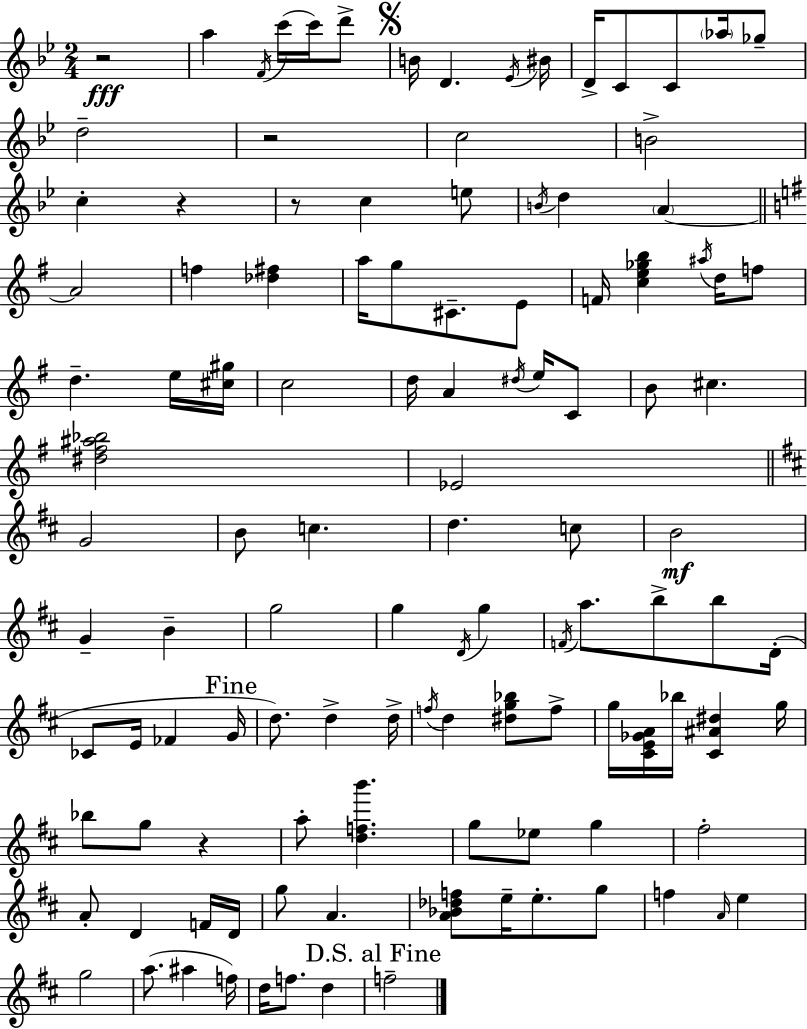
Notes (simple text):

R/h A5/q {F4/s} C6/s C6/s D6/e B4/s D4/q. {Eb4/s} B#4/s D4/s C4/e C4/e Ab5/s Gb5/e D5/h R/h C5/h B4/h C5/q R/q R/e C5/q E5/e {B4/s} D5/q A4/q A4/h F5/q [Db5,F#5]/q A5/s G5/e C#4/e. E4/e F4/s [C5,E5,Gb5,B5]/q {A#5/s} D5/s F5/e D5/q. E5/s [C#5,G#5]/s C5/h D5/s A4/q {D#5/s} E5/s C4/e B4/e C#5/q. [D#5,F#5,A#5,Bb5]/h Eb4/h G4/h B4/e C5/q. D5/q. C5/e B4/h G4/q B4/q G5/h G5/q {D4/s} G5/q {F4/s} A5/e. B5/e B5/e D4/s Cb4/e E4/s Fb4/q G4/s D5/e. D5/q D5/s {F5/s} D5/q [D#5,G5,Bb5]/e F5/e G5/s [C#4,E4,Gb4,A4]/s Bb5/s [C#4,A#4,D#5]/q G5/s Bb5/e G5/e R/q A5/e [D5,F5,B6]/q. G5/e Eb5/e G5/q F#5/h A4/e D4/q F4/s D4/s G5/e A4/q. [A4,Bb4,Db5,F5]/e E5/s E5/e. G5/e F5/q {A4/s} E5/q G5/h A5/e. A#5/q F5/s D5/s F5/e. D5/q F5/h